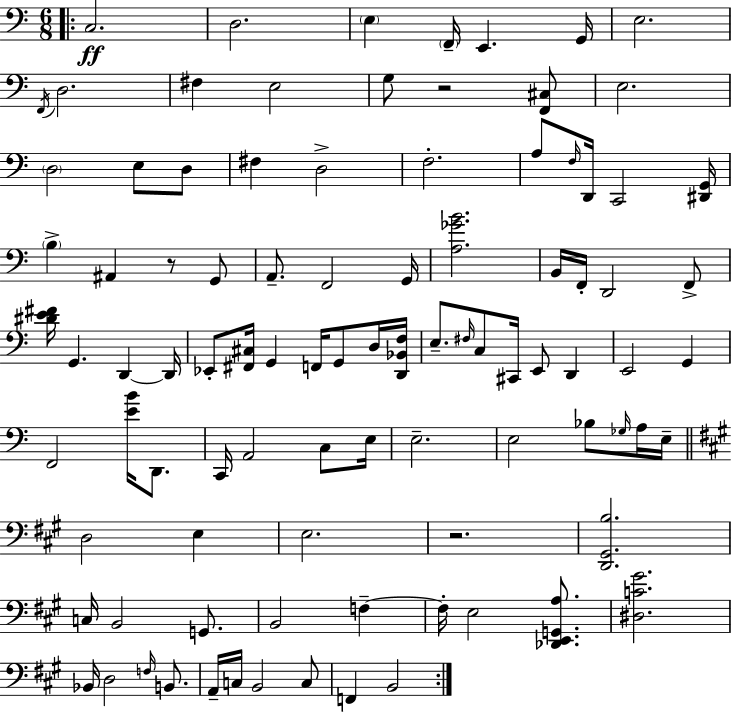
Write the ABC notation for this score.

X:1
T:
M:6/8
L:1/8
K:Am clef=bass
|: !ff!C,6 | D,6 | E,2 !tenuto!F,,/2 E,,3 G,,/2 | E,6 |
{/F,,/2} D,6 | ^F,2 E,4 | G, z4 [F,,^C,] | E,6 |
D,4 E, D, | ^F,2 !accent!D,4 | .F,6 | A, {F,/2} D,,/2 C,,4 [^D,,G,,]/2 |
!accent!B,2 ^A,,2 z G,, | !tenuto!A,,3/2 F,,4 G,,/2 | [A,_GB]6 | B,,/2 .F,,/2 D,,4 !accent!F,, |
[^DE^F]/2 G,,3 =D,,2- =D,,/2 | ._E,, [^F,,^C,]/2 G,,2 =F,,/2 G,, D,/2 [D,,_B,,=F,]/2 | !tenuto!E,3/2 {^F,/2} C, ^C,,/2 E,, D,,2 | E,,4 G,,2 |
F,,4 [EB]/2 D,,3/2 | C,,/2 A,,4 C, E,/2 | !tenuto!E,6 | E,4 _B, {_G,/2} A,/2 !tenuto!E,/2 ||
K:A clef=bass
D,4 E,2 | E,6 | z6 | [D,,G,,B,]6 |
=C,/2 B,,4 =G,,3/2 | B,,4 !tenuto!=F,2- | .=F,/2 E,4 [_D,,E,,=G,,A,]3/2 | [^D,=CG]6 |
_B,,/2 D,4 {=F,/2} =B,,3/2 | !tenuto!A,,/2 =C,/2 B,,4 =C, | =F,,2 B,,4 :|